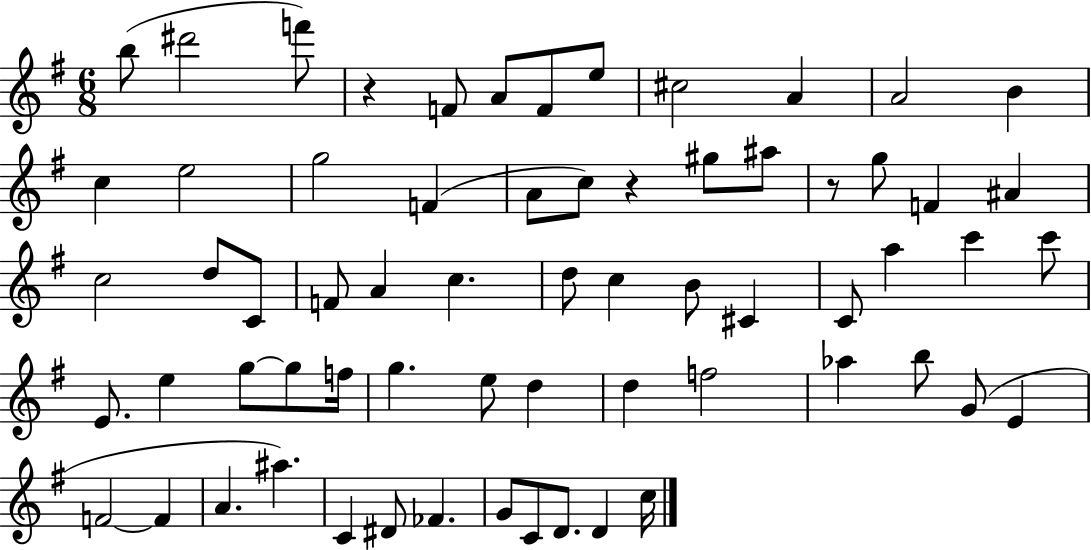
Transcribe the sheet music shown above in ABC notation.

X:1
T:
M:6/8
L:1/8
K:G
(b ^d'4 =f') | z2 =F A =F e | ^c4 A2 | A4 B2 |
c2 e4 | g4 (=F2 | A c) z2 ^g ^a | z g =F2 ^A2 |
c4 d C | =F A2 c3 | d c2 B ^C2 | C a2 c'2 c' |
E3/2 e2 g- g =f/2 | g3 e d2 | d2 =f4 | _a2 b (G E2 |
=F4- =F2 | A3 ^a3) | C2 ^D _F3 | G C D3/2 D2 c/2 |]